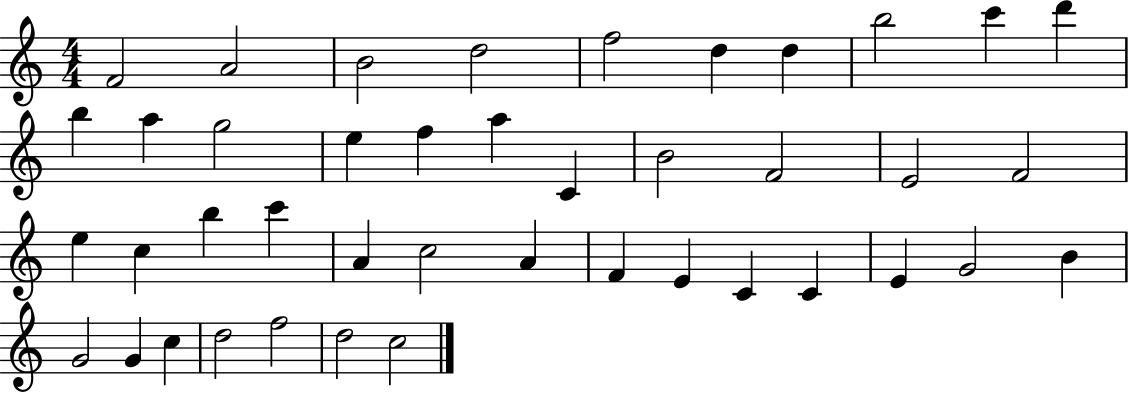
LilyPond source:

{
  \clef treble
  \numericTimeSignature
  \time 4/4
  \key c \major
  f'2 a'2 | b'2 d''2 | f''2 d''4 d''4 | b''2 c'''4 d'''4 | \break b''4 a''4 g''2 | e''4 f''4 a''4 c'4 | b'2 f'2 | e'2 f'2 | \break e''4 c''4 b''4 c'''4 | a'4 c''2 a'4 | f'4 e'4 c'4 c'4 | e'4 g'2 b'4 | \break g'2 g'4 c''4 | d''2 f''2 | d''2 c''2 | \bar "|."
}